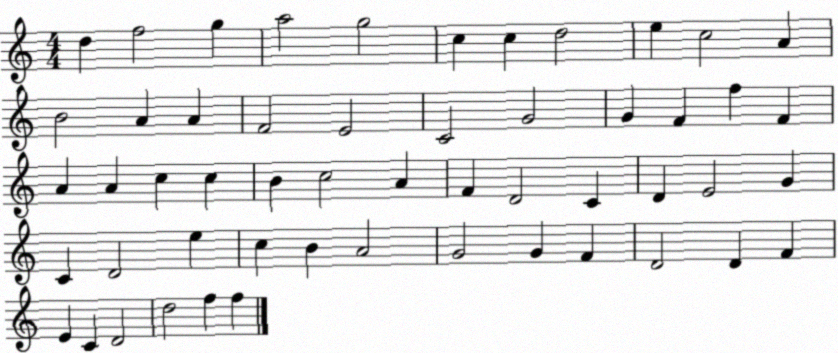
X:1
T:
M:4/4
L:1/8
K:C
d2 f4 g2 | a4 g4 | c2 c2 d4 | e2 c4 A2 |
B4 A2 A2 | F4 E4 | C4 G4 | G2 F2 f2 F2 |
A2 A2 c2 c2 | B2 c4 A2 | F2 D4 C2 | D2 E4 G2 |
C2 D4 e2 | c2 B2 A4 | G4 G2 F2 | D4 D2 F2 |
E2 C2 D4 | d4 f2 f2 |]